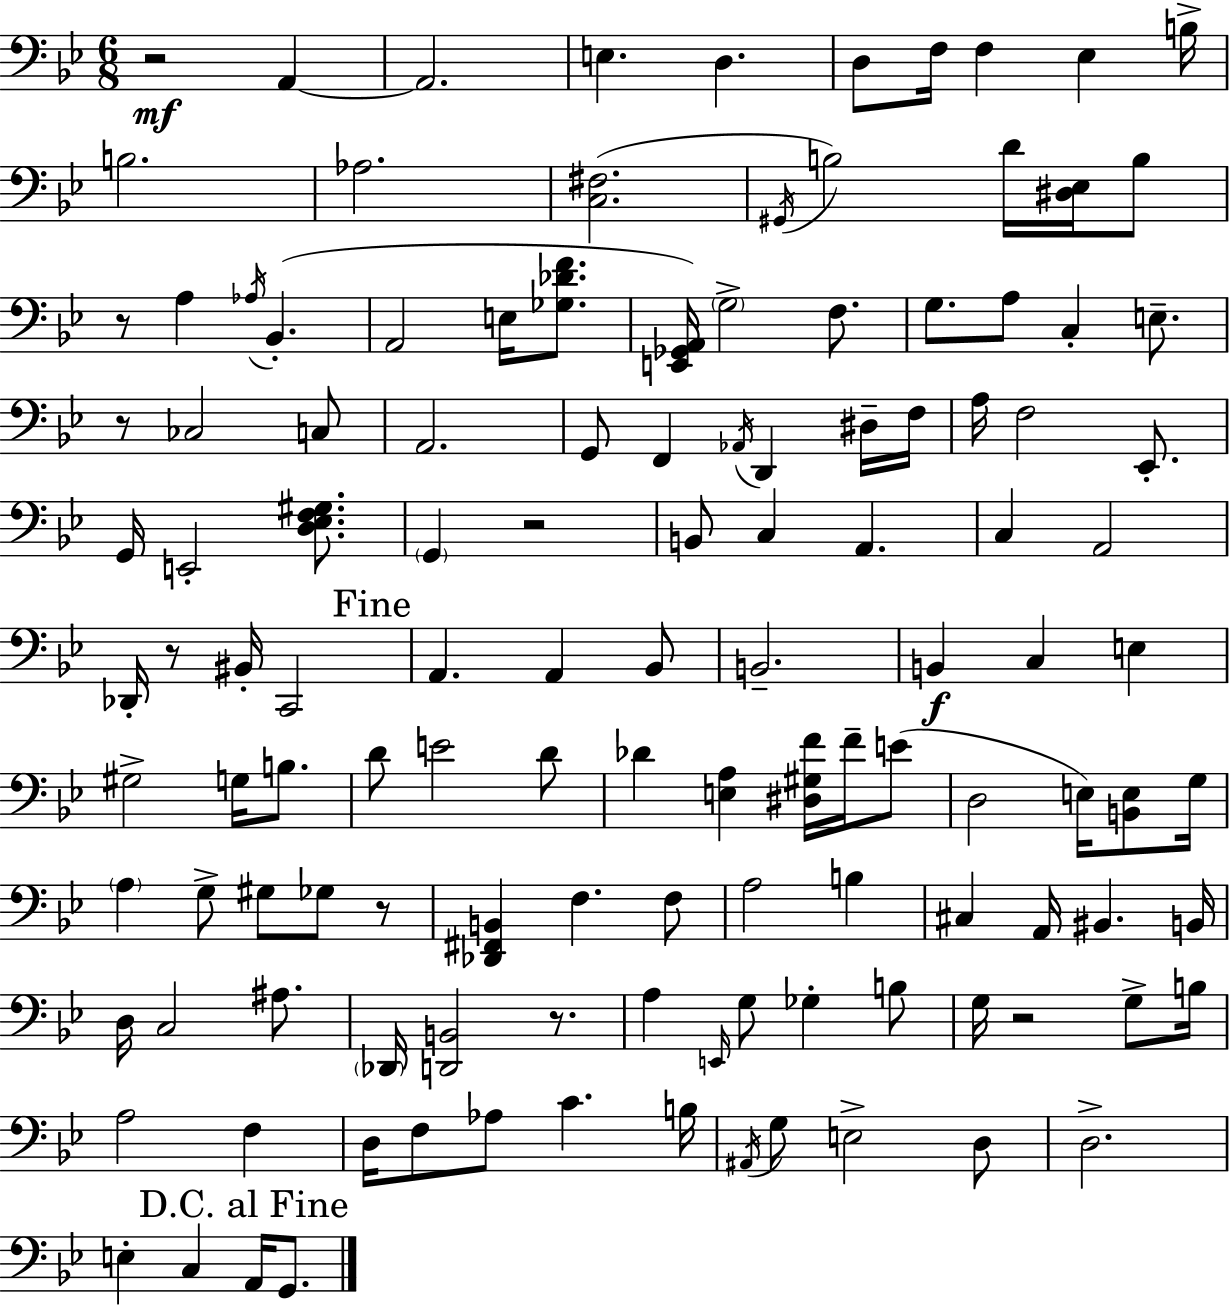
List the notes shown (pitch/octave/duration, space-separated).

R/h A2/q A2/h. E3/q. D3/q. D3/e F3/s F3/q Eb3/q B3/s B3/h. Ab3/h. [C3,F#3]/h. {G#2/s} B3/h D4/s [D#3,Eb3]/s B3/e R/e A3/q {Ab3/s} Bb2/q. A2/h E3/s [Gb3,Db4,F4]/e. [E2,Gb2,A2]/s G3/h F3/e. G3/e. A3/e C3/q E3/e. R/e Cb3/h C3/e A2/h. G2/e F2/q {Ab2/s} D2/q D#3/s F3/s A3/s F3/h Eb2/e. G2/s E2/h [D3,Eb3,F3,G#3]/e. G2/q R/h B2/e C3/q A2/q. C3/q A2/h Db2/s R/e B#2/s C2/h A2/q. A2/q Bb2/e B2/h. B2/q C3/q E3/q G#3/h G3/s B3/e. D4/e E4/h D4/e Db4/q [E3,A3]/q [D#3,G#3,F4]/s F4/s E4/e D3/h E3/s [B2,E3]/e G3/s A3/q G3/e G#3/e Gb3/e R/e [Db2,F#2,B2]/q F3/q. F3/e A3/h B3/q C#3/q A2/s B#2/q. B2/s D3/s C3/h A#3/e. Db2/s [D2,B2]/h R/e. A3/q {E2/s} G3/e Gb3/q B3/e G3/s R/h G3/e B3/s A3/h F3/q D3/s F3/e Ab3/e C4/q. B3/s {A#2/s} G3/e E3/h D3/e D3/h. E3/q C3/q A2/s G2/e.